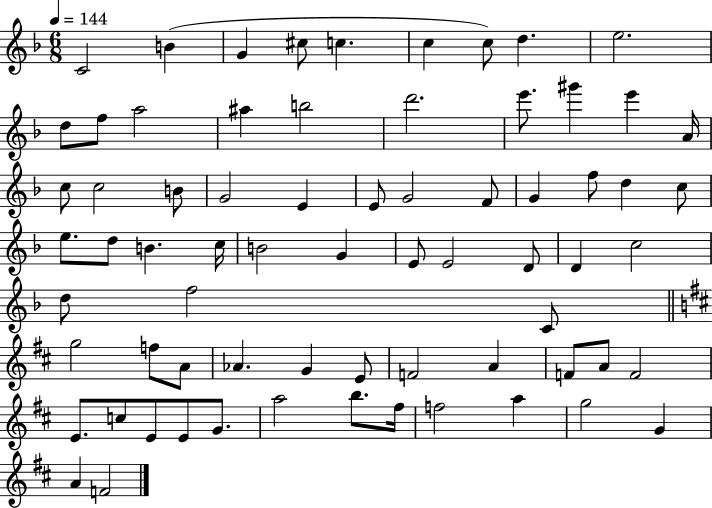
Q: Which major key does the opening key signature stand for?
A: F major